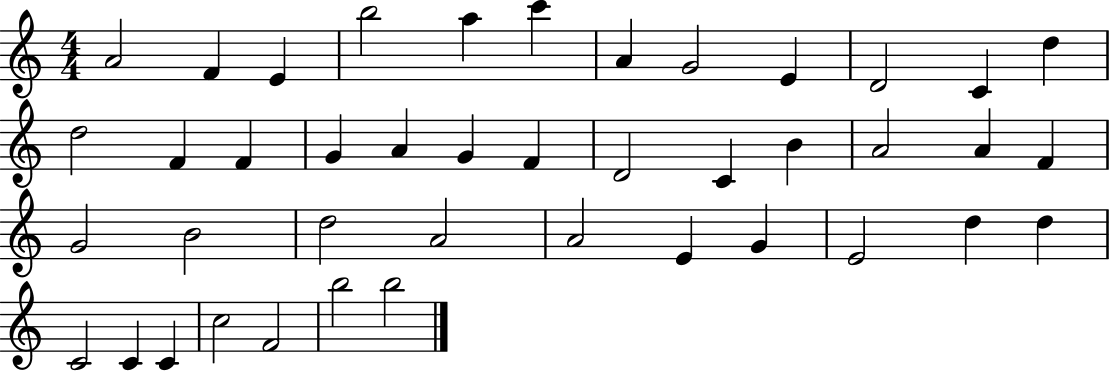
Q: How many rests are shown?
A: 0